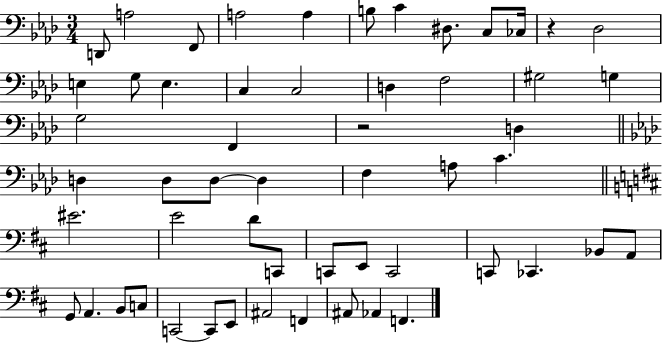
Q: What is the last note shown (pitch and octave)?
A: F2